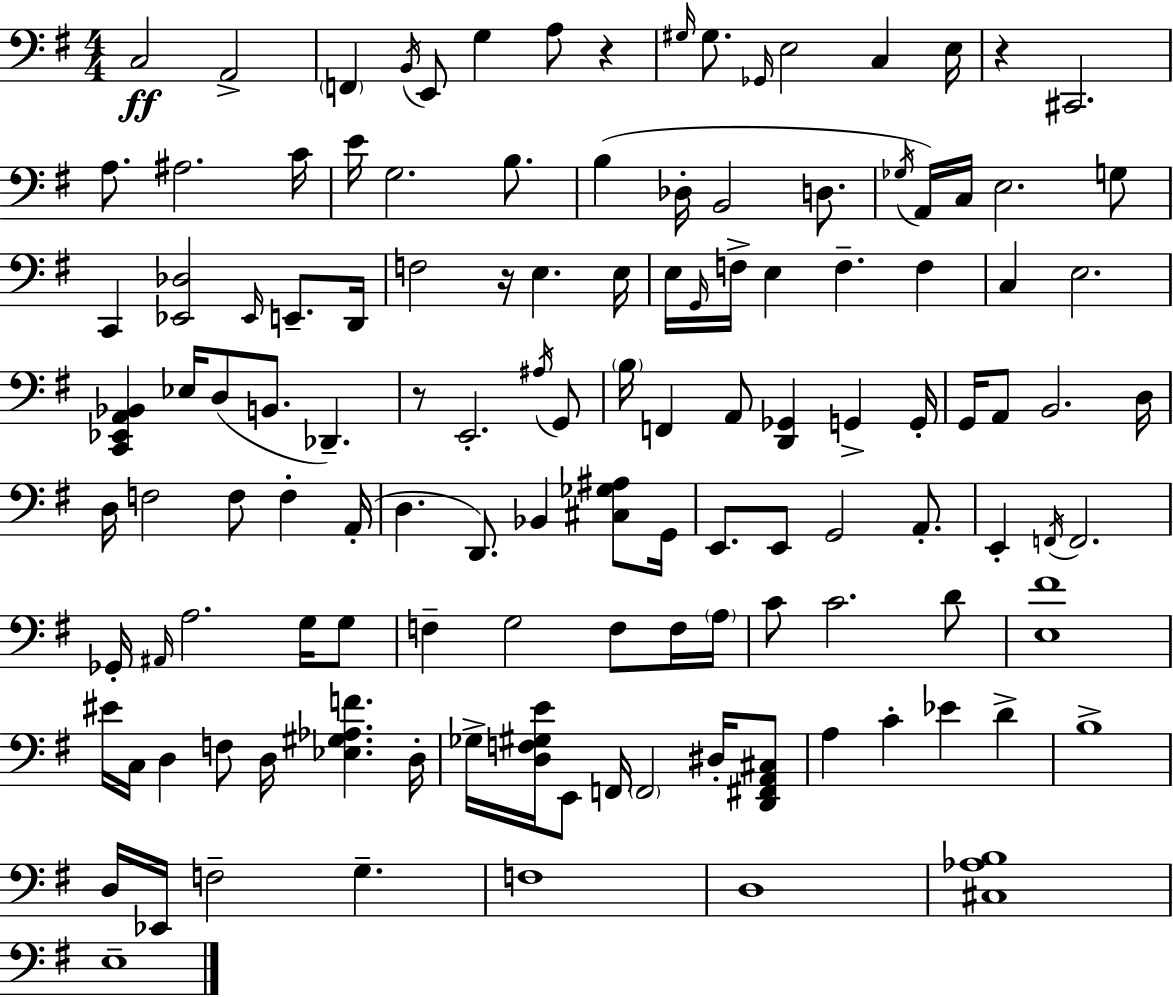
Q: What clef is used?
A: bass